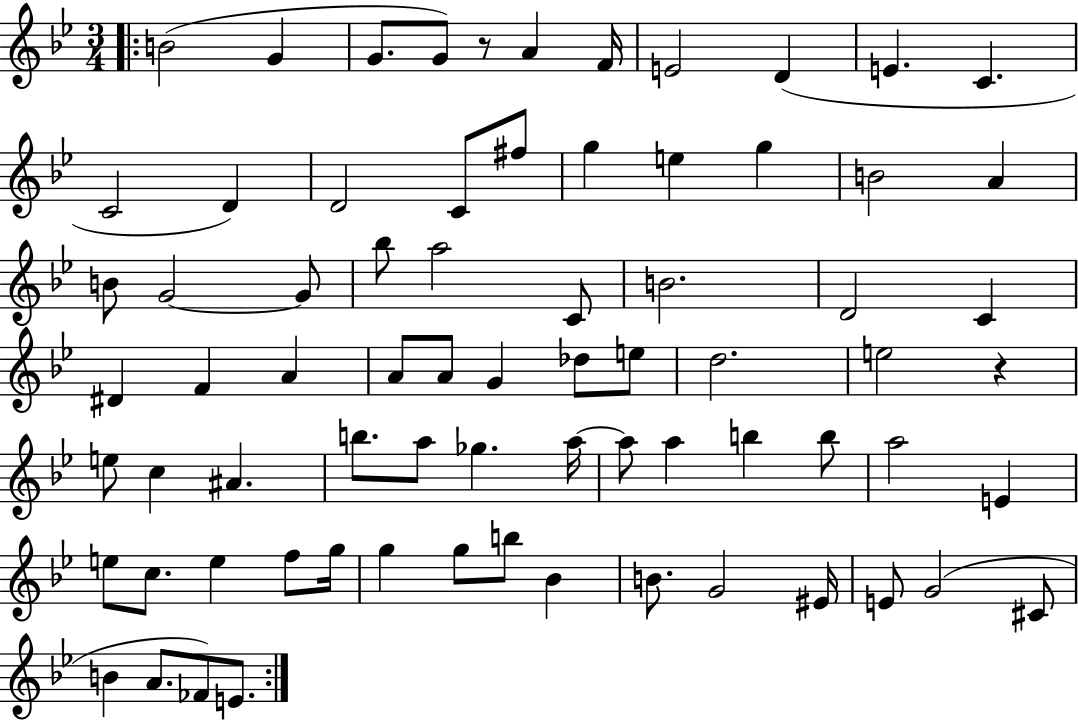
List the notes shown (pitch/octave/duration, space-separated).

B4/h G4/q G4/e. G4/e R/e A4/q F4/s E4/h D4/q E4/q. C4/q. C4/h D4/q D4/h C4/e F#5/e G5/q E5/q G5/q B4/h A4/q B4/e G4/h G4/e Bb5/e A5/h C4/e B4/h. D4/h C4/q D#4/q F4/q A4/q A4/e A4/e G4/q Db5/e E5/e D5/h. E5/h R/q E5/e C5/q A#4/q. B5/e. A5/e Gb5/q. A5/s A5/e A5/q B5/q B5/e A5/h E4/q E5/e C5/e. E5/q F5/e G5/s G5/q G5/e B5/e Bb4/q B4/e. G4/h E#4/s E4/e G4/h C#4/e B4/q A4/e. Fb4/e E4/e.